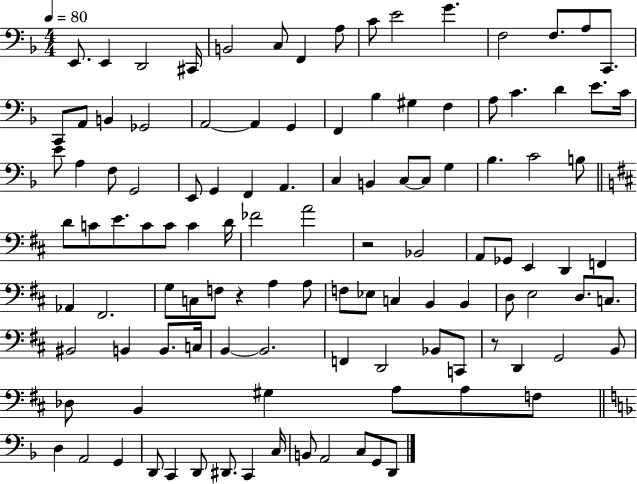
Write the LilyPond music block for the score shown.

{
  \clef bass
  \numericTimeSignature
  \time 4/4
  \key f \major
  \tempo 4 = 80
  e,8. e,4 d,2 cis,16 | b,2 c8 f,4 a8 | c'8 e'2 g'4. | f2 f8. a8 c,8. | \break c,8 a,8 b,4 ges,2 | a,2~ a,4 g,4 | f,4 bes4 gis4 f4 | a8 c'4. d'4 e'8. c'16 | \break e'8 a4 f8 g,2 | e,8 g,4 f,4 a,4. | c4 b,4 c8~ c8 g4 | bes4. c'2 b8 | \break \bar "||" \break \key d \major d'8 c'8 e'8. c'8 c'8 c'4 d'16 | fes'2 a'2 | r2 bes,2 | a,8 ges,8 e,4 d,4 f,4 | \break aes,4 fis,2. | g8 c8 f8 r4 a4 a8 | f8 ees8 c4 b,4 b,4 | d8 e2 d8. c8. | \break bis,2 b,4 b,8. c16 | b,4~ b,2. | f,4 d,2 bes,8 c,8 | r8 d,4 g,2 b,8 | \break des8 b,4 gis4 a8 a8 f8 | \bar "||" \break \key d \minor d4 a,2 g,4 | d,8 c,4 d,8 dis,8. c,4 c16 | b,8 a,2 c8 g,8 d,8 | \bar "|."
}